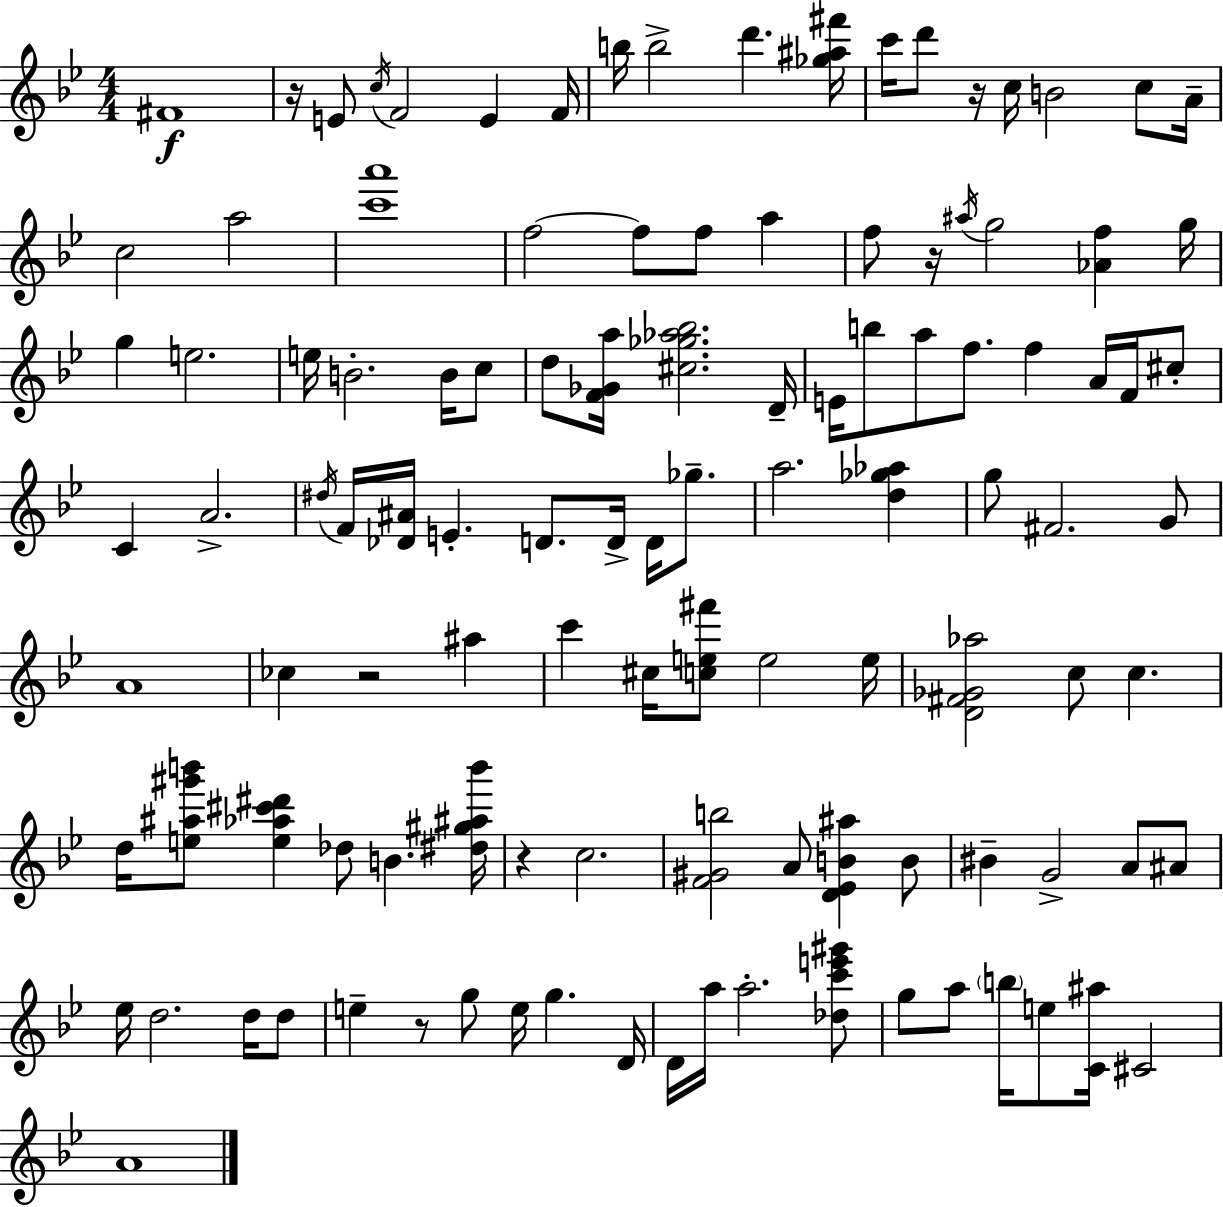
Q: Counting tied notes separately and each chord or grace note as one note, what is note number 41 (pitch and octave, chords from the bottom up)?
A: A5